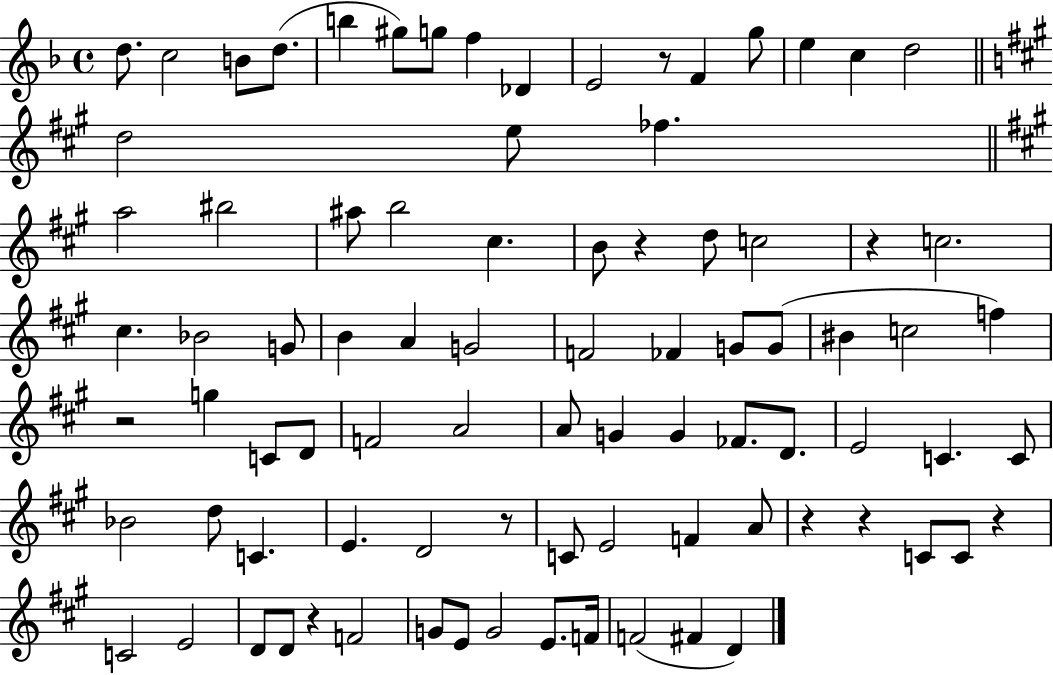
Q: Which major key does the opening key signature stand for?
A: F major